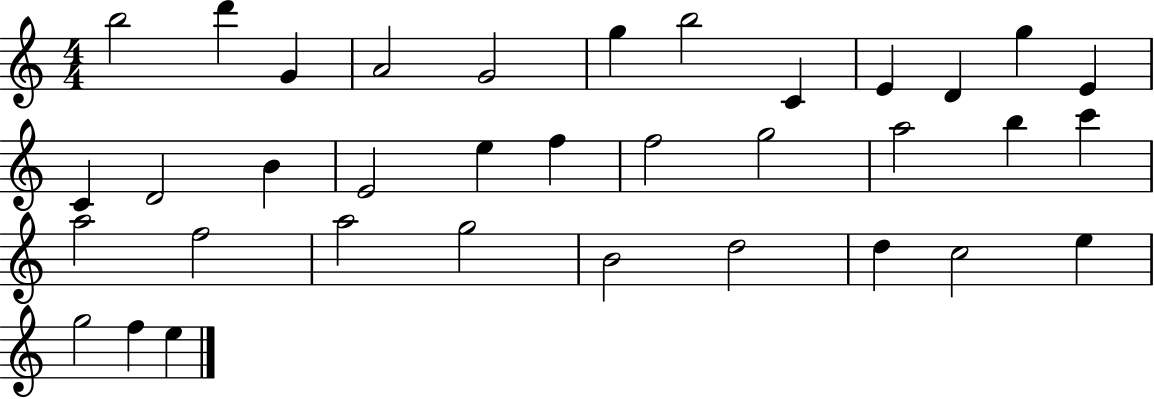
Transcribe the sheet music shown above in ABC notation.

X:1
T:
M:4/4
L:1/8
K:C
b4 d'2 G2 | A4 G4 | g2 b4 C2 | E2 D2 g2 E2 |
C2 D4 B2 | E4 e2 f2 | f4 g4 | a4 b2 c'2 |
a4 f4 | a4 g4 | B4 d4 | d2 c4 e2 |
g4 f2 e2 |]